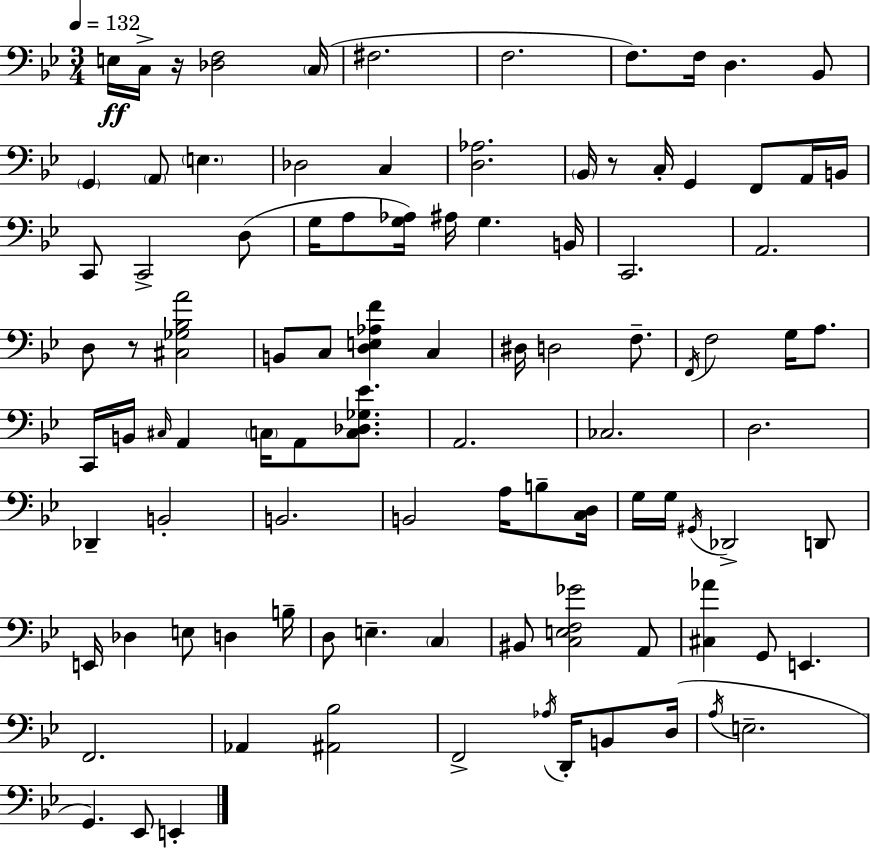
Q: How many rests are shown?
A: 3